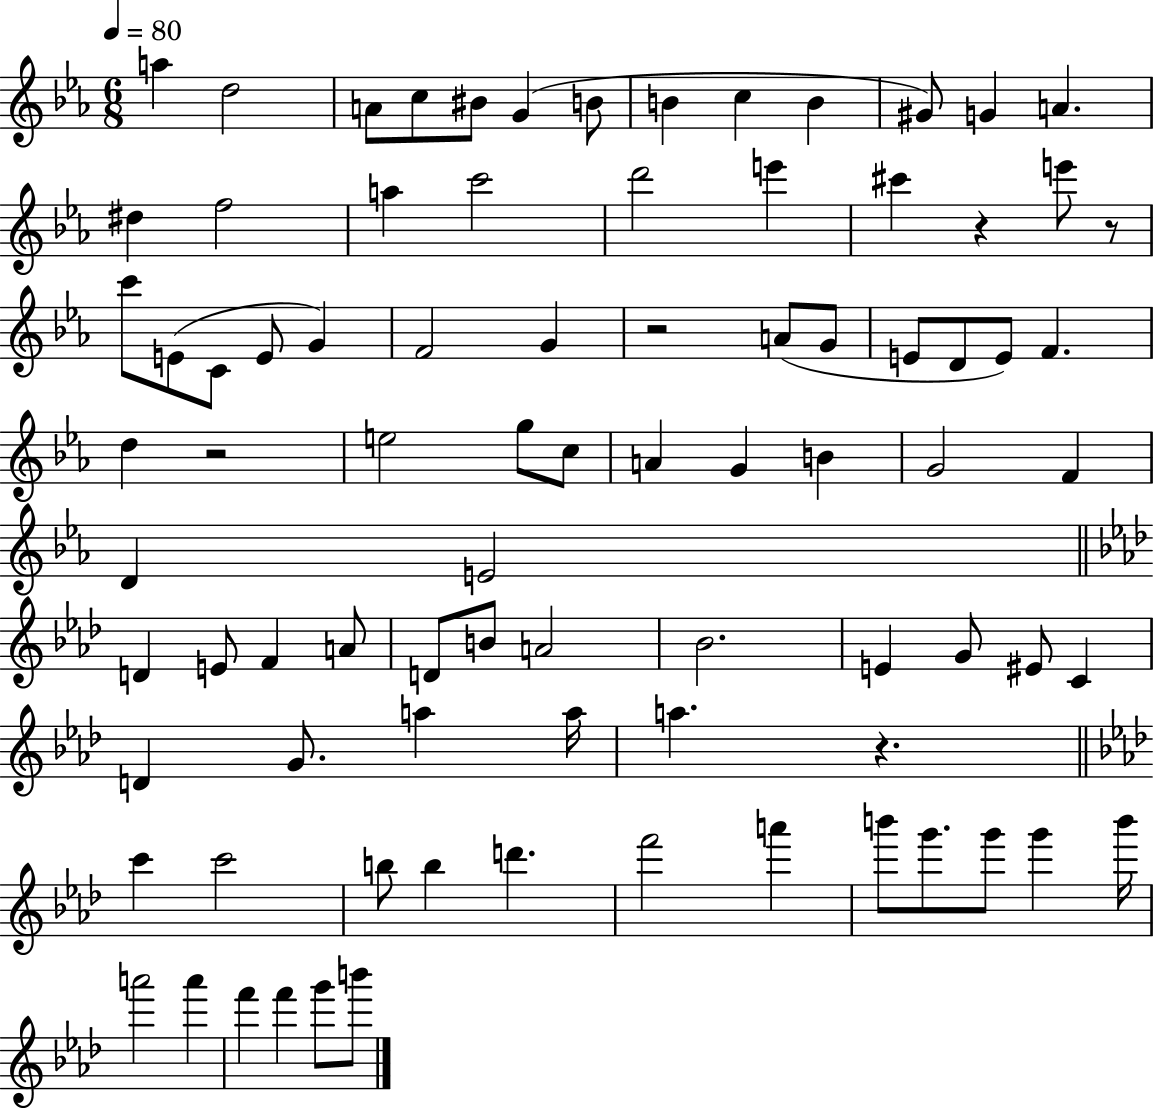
{
  \clef treble
  \numericTimeSignature
  \time 6/8
  \key ees \major
  \tempo 4 = 80
  a''4 d''2 | a'8 c''8 bis'8 g'4( b'8 | b'4 c''4 b'4 | gis'8) g'4 a'4. | \break dis''4 f''2 | a''4 c'''2 | d'''2 e'''4 | cis'''4 r4 e'''8 r8 | \break c'''8 e'8( c'8 e'8 g'4) | f'2 g'4 | r2 a'8( g'8 | e'8 d'8 e'8) f'4. | \break d''4 r2 | e''2 g''8 c''8 | a'4 g'4 b'4 | g'2 f'4 | \break d'4 e'2 | \bar "||" \break \key f \minor d'4 e'8 f'4 a'8 | d'8 b'8 a'2 | bes'2. | e'4 g'8 eis'8 c'4 | \break d'4 g'8. a''4 a''16 | a''4. r4. | \bar "||" \break \key aes \major c'''4 c'''2 | b''8 b''4 d'''4. | f'''2 a'''4 | b'''8 g'''8. g'''8 g'''4 b'''16 | \break a'''2 a'''4 | f'''4 f'''4 g'''8 b'''8 | \bar "|."
}